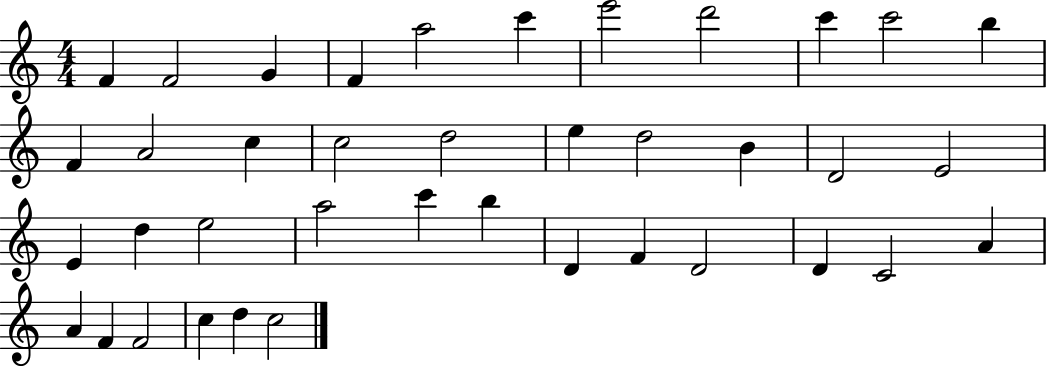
X:1
T:
M:4/4
L:1/8
K:C
F2 F4 G2 | F2 a4 c'2 | e'4 d'4 | c'2 c'4 b2 |
F2 A4 c2 | c4 d4 | e2 d4 B2 | D4 E4 |
E2 d2 e4 | a4 c'2 b2 | D2 F2 D4 | D2 C4 A2 |
A2 F2 F4 | c2 d2 c4 |]